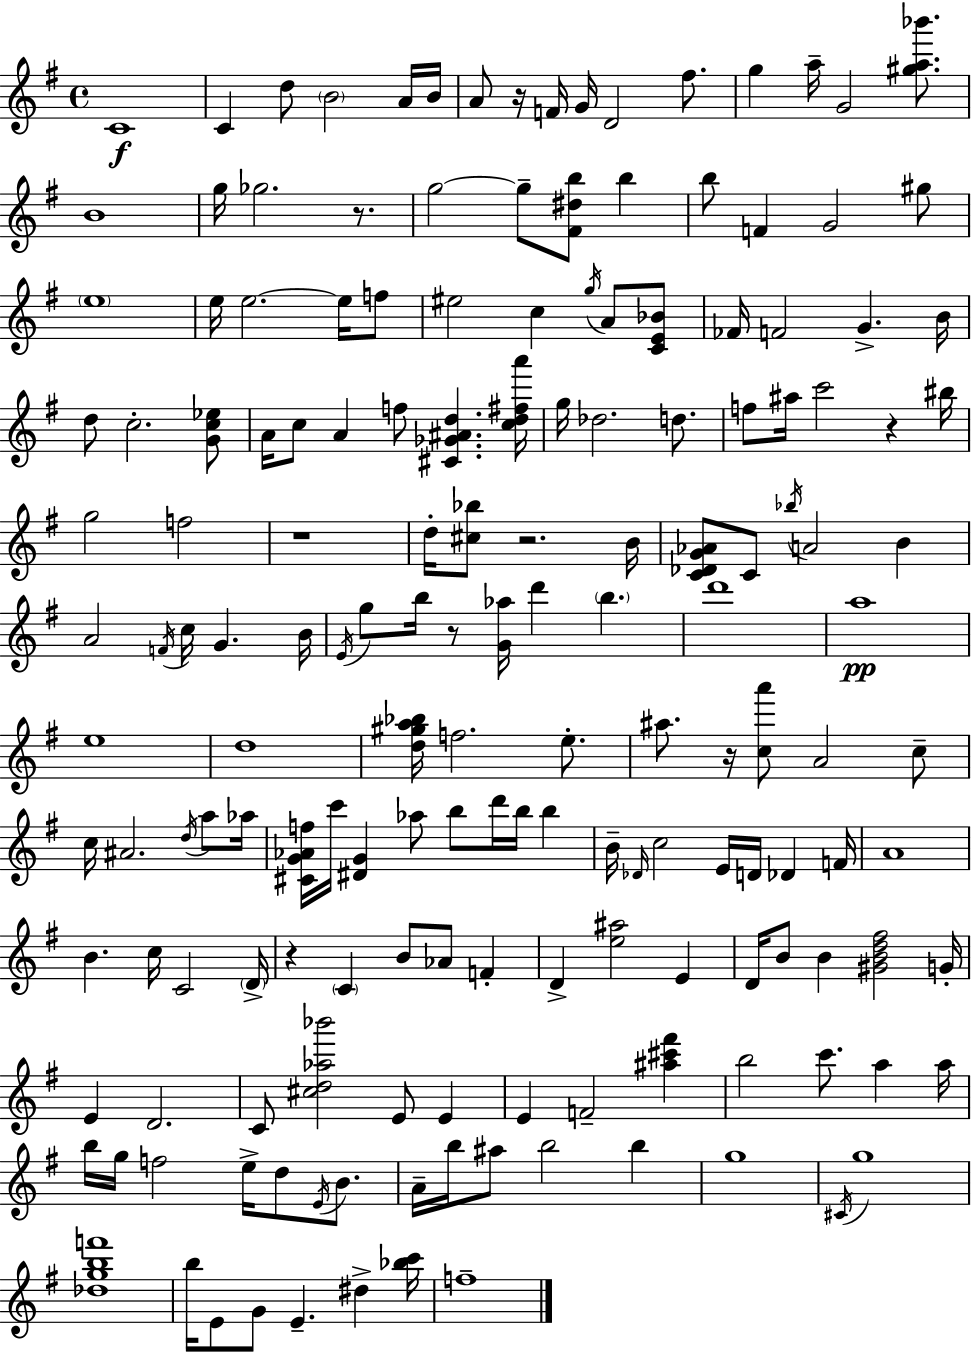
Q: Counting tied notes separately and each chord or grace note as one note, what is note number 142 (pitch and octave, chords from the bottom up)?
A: E5